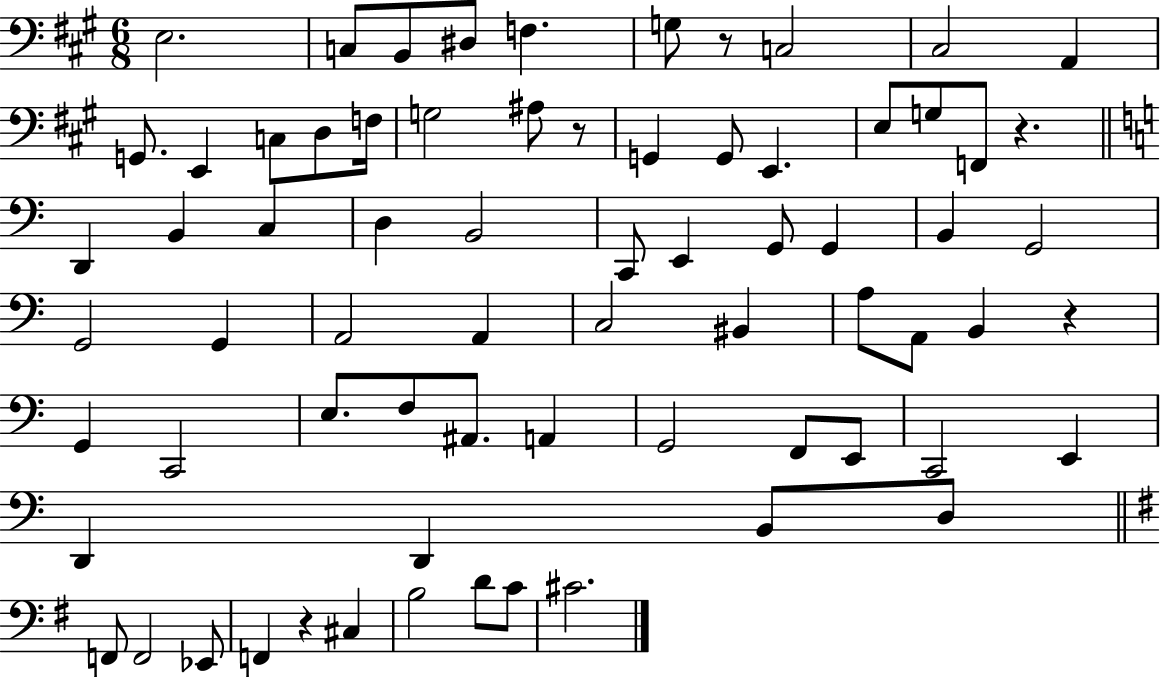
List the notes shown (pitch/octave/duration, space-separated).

E3/h. C3/e B2/e D#3/e F3/q. G3/e R/e C3/h C#3/h A2/q G2/e. E2/q C3/e D3/e F3/s G3/h A#3/e R/e G2/q G2/e E2/q. E3/e G3/e F2/e R/q. D2/q B2/q C3/q D3/q B2/h C2/e E2/q G2/e G2/q B2/q G2/h G2/h G2/q A2/h A2/q C3/h B#2/q A3/e A2/e B2/q R/q G2/q C2/h E3/e. F3/e A#2/e. A2/q G2/h F2/e E2/e C2/h E2/q D2/q D2/q B2/e D3/e F2/e F2/h Eb2/e F2/q R/q C#3/q B3/h D4/e C4/e C#4/h.